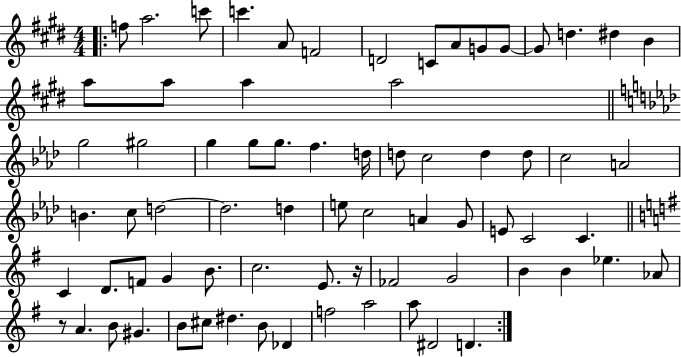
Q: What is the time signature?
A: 4/4